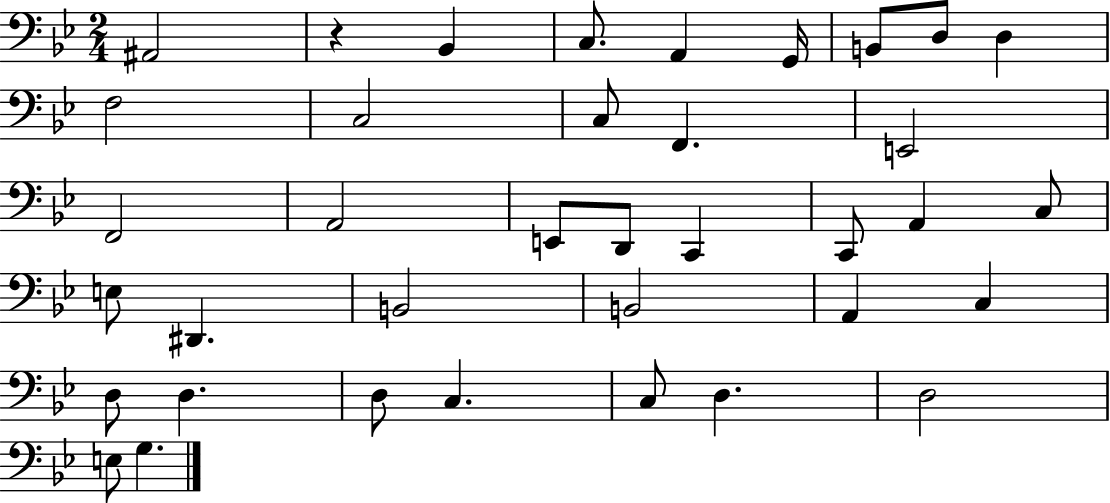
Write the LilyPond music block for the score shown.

{
  \clef bass
  \numericTimeSignature
  \time 2/4
  \key bes \major
  ais,2 | r4 bes,4 | c8. a,4 g,16 | b,8 d8 d4 | \break f2 | c2 | c8 f,4. | e,2 | \break f,2 | a,2 | e,8 d,8 c,4 | c,8 a,4 c8 | \break e8 dis,4. | b,2 | b,2 | a,4 c4 | \break d8 d4. | d8 c4. | c8 d4. | d2 | \break e8 g4. | \bar "|."
}